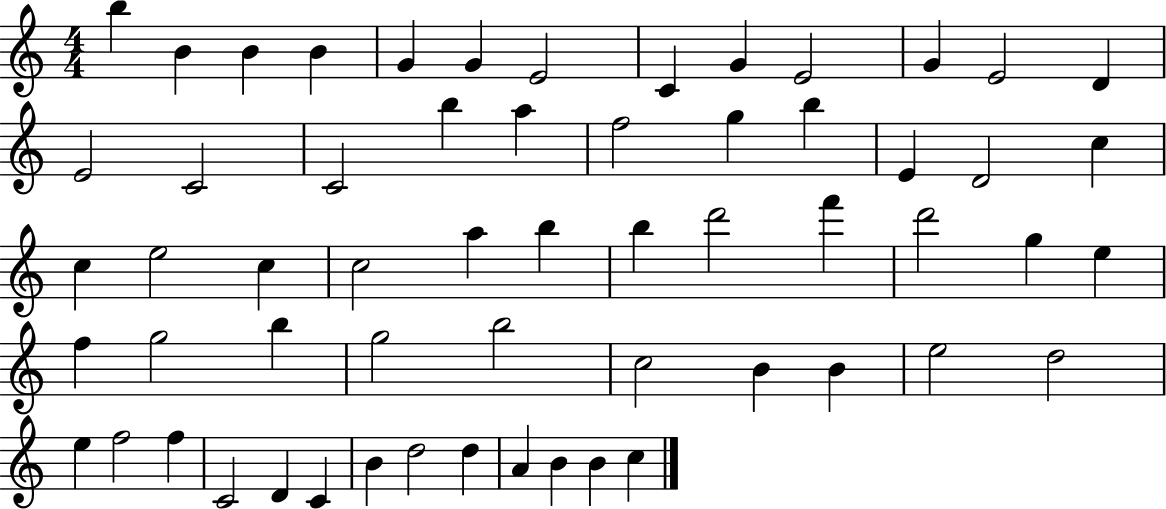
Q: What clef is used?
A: treble